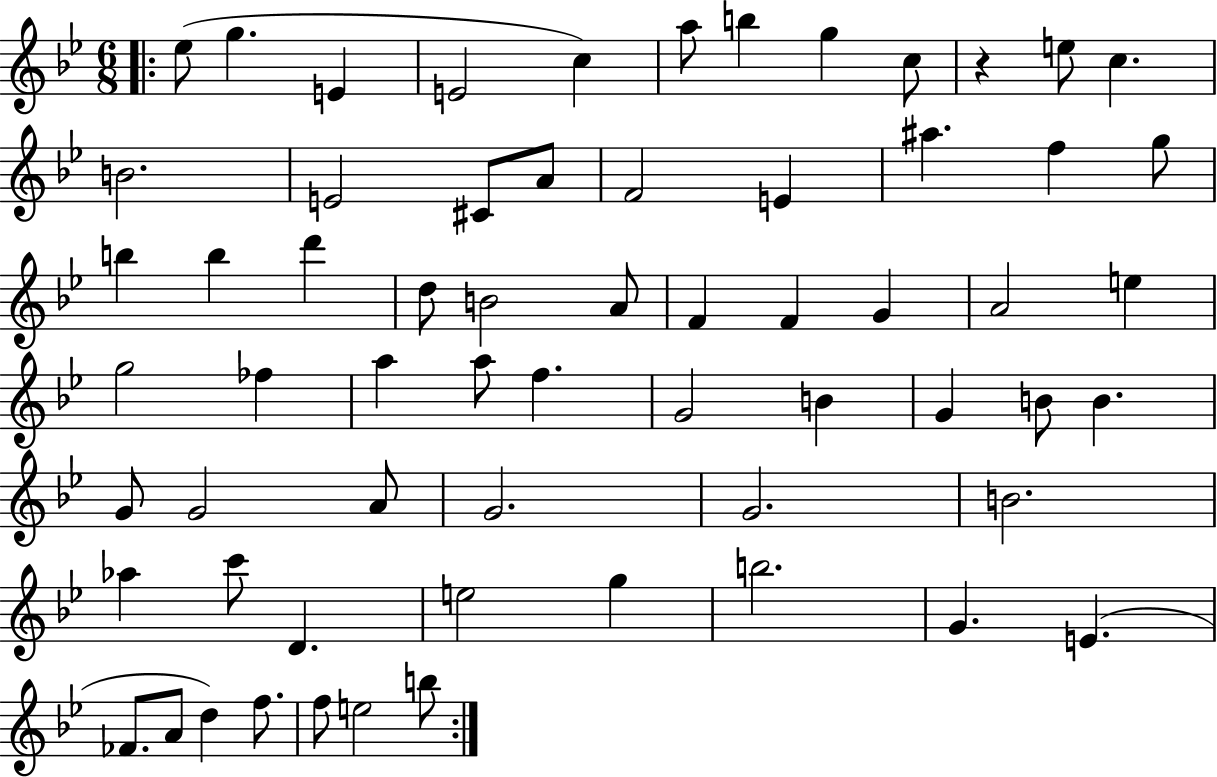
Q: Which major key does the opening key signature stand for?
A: Bb major